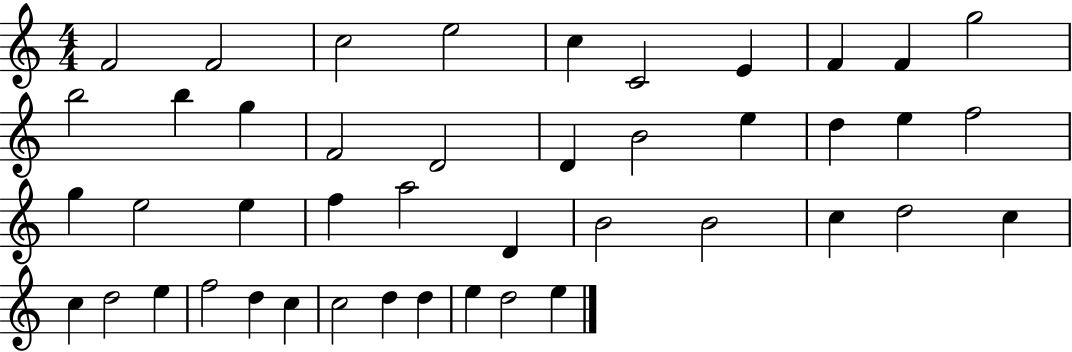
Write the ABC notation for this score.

X:1
T:
M:4/4
L:1/8
K:C
F4 F4 | c4 e4 | c2 C4 E2 | F2 F2 g4 |
b4 b2 g2 | F4 D4 | D2 B4 e2 | d2 e2 f4 |
g2 e4 e2 | f2 a4 D2 | B4 B4 | c2 d4 c2 |
c2 d4 e2 | f4 d2 c2 | c4 d2 d2 | e2 d4 e2 |]